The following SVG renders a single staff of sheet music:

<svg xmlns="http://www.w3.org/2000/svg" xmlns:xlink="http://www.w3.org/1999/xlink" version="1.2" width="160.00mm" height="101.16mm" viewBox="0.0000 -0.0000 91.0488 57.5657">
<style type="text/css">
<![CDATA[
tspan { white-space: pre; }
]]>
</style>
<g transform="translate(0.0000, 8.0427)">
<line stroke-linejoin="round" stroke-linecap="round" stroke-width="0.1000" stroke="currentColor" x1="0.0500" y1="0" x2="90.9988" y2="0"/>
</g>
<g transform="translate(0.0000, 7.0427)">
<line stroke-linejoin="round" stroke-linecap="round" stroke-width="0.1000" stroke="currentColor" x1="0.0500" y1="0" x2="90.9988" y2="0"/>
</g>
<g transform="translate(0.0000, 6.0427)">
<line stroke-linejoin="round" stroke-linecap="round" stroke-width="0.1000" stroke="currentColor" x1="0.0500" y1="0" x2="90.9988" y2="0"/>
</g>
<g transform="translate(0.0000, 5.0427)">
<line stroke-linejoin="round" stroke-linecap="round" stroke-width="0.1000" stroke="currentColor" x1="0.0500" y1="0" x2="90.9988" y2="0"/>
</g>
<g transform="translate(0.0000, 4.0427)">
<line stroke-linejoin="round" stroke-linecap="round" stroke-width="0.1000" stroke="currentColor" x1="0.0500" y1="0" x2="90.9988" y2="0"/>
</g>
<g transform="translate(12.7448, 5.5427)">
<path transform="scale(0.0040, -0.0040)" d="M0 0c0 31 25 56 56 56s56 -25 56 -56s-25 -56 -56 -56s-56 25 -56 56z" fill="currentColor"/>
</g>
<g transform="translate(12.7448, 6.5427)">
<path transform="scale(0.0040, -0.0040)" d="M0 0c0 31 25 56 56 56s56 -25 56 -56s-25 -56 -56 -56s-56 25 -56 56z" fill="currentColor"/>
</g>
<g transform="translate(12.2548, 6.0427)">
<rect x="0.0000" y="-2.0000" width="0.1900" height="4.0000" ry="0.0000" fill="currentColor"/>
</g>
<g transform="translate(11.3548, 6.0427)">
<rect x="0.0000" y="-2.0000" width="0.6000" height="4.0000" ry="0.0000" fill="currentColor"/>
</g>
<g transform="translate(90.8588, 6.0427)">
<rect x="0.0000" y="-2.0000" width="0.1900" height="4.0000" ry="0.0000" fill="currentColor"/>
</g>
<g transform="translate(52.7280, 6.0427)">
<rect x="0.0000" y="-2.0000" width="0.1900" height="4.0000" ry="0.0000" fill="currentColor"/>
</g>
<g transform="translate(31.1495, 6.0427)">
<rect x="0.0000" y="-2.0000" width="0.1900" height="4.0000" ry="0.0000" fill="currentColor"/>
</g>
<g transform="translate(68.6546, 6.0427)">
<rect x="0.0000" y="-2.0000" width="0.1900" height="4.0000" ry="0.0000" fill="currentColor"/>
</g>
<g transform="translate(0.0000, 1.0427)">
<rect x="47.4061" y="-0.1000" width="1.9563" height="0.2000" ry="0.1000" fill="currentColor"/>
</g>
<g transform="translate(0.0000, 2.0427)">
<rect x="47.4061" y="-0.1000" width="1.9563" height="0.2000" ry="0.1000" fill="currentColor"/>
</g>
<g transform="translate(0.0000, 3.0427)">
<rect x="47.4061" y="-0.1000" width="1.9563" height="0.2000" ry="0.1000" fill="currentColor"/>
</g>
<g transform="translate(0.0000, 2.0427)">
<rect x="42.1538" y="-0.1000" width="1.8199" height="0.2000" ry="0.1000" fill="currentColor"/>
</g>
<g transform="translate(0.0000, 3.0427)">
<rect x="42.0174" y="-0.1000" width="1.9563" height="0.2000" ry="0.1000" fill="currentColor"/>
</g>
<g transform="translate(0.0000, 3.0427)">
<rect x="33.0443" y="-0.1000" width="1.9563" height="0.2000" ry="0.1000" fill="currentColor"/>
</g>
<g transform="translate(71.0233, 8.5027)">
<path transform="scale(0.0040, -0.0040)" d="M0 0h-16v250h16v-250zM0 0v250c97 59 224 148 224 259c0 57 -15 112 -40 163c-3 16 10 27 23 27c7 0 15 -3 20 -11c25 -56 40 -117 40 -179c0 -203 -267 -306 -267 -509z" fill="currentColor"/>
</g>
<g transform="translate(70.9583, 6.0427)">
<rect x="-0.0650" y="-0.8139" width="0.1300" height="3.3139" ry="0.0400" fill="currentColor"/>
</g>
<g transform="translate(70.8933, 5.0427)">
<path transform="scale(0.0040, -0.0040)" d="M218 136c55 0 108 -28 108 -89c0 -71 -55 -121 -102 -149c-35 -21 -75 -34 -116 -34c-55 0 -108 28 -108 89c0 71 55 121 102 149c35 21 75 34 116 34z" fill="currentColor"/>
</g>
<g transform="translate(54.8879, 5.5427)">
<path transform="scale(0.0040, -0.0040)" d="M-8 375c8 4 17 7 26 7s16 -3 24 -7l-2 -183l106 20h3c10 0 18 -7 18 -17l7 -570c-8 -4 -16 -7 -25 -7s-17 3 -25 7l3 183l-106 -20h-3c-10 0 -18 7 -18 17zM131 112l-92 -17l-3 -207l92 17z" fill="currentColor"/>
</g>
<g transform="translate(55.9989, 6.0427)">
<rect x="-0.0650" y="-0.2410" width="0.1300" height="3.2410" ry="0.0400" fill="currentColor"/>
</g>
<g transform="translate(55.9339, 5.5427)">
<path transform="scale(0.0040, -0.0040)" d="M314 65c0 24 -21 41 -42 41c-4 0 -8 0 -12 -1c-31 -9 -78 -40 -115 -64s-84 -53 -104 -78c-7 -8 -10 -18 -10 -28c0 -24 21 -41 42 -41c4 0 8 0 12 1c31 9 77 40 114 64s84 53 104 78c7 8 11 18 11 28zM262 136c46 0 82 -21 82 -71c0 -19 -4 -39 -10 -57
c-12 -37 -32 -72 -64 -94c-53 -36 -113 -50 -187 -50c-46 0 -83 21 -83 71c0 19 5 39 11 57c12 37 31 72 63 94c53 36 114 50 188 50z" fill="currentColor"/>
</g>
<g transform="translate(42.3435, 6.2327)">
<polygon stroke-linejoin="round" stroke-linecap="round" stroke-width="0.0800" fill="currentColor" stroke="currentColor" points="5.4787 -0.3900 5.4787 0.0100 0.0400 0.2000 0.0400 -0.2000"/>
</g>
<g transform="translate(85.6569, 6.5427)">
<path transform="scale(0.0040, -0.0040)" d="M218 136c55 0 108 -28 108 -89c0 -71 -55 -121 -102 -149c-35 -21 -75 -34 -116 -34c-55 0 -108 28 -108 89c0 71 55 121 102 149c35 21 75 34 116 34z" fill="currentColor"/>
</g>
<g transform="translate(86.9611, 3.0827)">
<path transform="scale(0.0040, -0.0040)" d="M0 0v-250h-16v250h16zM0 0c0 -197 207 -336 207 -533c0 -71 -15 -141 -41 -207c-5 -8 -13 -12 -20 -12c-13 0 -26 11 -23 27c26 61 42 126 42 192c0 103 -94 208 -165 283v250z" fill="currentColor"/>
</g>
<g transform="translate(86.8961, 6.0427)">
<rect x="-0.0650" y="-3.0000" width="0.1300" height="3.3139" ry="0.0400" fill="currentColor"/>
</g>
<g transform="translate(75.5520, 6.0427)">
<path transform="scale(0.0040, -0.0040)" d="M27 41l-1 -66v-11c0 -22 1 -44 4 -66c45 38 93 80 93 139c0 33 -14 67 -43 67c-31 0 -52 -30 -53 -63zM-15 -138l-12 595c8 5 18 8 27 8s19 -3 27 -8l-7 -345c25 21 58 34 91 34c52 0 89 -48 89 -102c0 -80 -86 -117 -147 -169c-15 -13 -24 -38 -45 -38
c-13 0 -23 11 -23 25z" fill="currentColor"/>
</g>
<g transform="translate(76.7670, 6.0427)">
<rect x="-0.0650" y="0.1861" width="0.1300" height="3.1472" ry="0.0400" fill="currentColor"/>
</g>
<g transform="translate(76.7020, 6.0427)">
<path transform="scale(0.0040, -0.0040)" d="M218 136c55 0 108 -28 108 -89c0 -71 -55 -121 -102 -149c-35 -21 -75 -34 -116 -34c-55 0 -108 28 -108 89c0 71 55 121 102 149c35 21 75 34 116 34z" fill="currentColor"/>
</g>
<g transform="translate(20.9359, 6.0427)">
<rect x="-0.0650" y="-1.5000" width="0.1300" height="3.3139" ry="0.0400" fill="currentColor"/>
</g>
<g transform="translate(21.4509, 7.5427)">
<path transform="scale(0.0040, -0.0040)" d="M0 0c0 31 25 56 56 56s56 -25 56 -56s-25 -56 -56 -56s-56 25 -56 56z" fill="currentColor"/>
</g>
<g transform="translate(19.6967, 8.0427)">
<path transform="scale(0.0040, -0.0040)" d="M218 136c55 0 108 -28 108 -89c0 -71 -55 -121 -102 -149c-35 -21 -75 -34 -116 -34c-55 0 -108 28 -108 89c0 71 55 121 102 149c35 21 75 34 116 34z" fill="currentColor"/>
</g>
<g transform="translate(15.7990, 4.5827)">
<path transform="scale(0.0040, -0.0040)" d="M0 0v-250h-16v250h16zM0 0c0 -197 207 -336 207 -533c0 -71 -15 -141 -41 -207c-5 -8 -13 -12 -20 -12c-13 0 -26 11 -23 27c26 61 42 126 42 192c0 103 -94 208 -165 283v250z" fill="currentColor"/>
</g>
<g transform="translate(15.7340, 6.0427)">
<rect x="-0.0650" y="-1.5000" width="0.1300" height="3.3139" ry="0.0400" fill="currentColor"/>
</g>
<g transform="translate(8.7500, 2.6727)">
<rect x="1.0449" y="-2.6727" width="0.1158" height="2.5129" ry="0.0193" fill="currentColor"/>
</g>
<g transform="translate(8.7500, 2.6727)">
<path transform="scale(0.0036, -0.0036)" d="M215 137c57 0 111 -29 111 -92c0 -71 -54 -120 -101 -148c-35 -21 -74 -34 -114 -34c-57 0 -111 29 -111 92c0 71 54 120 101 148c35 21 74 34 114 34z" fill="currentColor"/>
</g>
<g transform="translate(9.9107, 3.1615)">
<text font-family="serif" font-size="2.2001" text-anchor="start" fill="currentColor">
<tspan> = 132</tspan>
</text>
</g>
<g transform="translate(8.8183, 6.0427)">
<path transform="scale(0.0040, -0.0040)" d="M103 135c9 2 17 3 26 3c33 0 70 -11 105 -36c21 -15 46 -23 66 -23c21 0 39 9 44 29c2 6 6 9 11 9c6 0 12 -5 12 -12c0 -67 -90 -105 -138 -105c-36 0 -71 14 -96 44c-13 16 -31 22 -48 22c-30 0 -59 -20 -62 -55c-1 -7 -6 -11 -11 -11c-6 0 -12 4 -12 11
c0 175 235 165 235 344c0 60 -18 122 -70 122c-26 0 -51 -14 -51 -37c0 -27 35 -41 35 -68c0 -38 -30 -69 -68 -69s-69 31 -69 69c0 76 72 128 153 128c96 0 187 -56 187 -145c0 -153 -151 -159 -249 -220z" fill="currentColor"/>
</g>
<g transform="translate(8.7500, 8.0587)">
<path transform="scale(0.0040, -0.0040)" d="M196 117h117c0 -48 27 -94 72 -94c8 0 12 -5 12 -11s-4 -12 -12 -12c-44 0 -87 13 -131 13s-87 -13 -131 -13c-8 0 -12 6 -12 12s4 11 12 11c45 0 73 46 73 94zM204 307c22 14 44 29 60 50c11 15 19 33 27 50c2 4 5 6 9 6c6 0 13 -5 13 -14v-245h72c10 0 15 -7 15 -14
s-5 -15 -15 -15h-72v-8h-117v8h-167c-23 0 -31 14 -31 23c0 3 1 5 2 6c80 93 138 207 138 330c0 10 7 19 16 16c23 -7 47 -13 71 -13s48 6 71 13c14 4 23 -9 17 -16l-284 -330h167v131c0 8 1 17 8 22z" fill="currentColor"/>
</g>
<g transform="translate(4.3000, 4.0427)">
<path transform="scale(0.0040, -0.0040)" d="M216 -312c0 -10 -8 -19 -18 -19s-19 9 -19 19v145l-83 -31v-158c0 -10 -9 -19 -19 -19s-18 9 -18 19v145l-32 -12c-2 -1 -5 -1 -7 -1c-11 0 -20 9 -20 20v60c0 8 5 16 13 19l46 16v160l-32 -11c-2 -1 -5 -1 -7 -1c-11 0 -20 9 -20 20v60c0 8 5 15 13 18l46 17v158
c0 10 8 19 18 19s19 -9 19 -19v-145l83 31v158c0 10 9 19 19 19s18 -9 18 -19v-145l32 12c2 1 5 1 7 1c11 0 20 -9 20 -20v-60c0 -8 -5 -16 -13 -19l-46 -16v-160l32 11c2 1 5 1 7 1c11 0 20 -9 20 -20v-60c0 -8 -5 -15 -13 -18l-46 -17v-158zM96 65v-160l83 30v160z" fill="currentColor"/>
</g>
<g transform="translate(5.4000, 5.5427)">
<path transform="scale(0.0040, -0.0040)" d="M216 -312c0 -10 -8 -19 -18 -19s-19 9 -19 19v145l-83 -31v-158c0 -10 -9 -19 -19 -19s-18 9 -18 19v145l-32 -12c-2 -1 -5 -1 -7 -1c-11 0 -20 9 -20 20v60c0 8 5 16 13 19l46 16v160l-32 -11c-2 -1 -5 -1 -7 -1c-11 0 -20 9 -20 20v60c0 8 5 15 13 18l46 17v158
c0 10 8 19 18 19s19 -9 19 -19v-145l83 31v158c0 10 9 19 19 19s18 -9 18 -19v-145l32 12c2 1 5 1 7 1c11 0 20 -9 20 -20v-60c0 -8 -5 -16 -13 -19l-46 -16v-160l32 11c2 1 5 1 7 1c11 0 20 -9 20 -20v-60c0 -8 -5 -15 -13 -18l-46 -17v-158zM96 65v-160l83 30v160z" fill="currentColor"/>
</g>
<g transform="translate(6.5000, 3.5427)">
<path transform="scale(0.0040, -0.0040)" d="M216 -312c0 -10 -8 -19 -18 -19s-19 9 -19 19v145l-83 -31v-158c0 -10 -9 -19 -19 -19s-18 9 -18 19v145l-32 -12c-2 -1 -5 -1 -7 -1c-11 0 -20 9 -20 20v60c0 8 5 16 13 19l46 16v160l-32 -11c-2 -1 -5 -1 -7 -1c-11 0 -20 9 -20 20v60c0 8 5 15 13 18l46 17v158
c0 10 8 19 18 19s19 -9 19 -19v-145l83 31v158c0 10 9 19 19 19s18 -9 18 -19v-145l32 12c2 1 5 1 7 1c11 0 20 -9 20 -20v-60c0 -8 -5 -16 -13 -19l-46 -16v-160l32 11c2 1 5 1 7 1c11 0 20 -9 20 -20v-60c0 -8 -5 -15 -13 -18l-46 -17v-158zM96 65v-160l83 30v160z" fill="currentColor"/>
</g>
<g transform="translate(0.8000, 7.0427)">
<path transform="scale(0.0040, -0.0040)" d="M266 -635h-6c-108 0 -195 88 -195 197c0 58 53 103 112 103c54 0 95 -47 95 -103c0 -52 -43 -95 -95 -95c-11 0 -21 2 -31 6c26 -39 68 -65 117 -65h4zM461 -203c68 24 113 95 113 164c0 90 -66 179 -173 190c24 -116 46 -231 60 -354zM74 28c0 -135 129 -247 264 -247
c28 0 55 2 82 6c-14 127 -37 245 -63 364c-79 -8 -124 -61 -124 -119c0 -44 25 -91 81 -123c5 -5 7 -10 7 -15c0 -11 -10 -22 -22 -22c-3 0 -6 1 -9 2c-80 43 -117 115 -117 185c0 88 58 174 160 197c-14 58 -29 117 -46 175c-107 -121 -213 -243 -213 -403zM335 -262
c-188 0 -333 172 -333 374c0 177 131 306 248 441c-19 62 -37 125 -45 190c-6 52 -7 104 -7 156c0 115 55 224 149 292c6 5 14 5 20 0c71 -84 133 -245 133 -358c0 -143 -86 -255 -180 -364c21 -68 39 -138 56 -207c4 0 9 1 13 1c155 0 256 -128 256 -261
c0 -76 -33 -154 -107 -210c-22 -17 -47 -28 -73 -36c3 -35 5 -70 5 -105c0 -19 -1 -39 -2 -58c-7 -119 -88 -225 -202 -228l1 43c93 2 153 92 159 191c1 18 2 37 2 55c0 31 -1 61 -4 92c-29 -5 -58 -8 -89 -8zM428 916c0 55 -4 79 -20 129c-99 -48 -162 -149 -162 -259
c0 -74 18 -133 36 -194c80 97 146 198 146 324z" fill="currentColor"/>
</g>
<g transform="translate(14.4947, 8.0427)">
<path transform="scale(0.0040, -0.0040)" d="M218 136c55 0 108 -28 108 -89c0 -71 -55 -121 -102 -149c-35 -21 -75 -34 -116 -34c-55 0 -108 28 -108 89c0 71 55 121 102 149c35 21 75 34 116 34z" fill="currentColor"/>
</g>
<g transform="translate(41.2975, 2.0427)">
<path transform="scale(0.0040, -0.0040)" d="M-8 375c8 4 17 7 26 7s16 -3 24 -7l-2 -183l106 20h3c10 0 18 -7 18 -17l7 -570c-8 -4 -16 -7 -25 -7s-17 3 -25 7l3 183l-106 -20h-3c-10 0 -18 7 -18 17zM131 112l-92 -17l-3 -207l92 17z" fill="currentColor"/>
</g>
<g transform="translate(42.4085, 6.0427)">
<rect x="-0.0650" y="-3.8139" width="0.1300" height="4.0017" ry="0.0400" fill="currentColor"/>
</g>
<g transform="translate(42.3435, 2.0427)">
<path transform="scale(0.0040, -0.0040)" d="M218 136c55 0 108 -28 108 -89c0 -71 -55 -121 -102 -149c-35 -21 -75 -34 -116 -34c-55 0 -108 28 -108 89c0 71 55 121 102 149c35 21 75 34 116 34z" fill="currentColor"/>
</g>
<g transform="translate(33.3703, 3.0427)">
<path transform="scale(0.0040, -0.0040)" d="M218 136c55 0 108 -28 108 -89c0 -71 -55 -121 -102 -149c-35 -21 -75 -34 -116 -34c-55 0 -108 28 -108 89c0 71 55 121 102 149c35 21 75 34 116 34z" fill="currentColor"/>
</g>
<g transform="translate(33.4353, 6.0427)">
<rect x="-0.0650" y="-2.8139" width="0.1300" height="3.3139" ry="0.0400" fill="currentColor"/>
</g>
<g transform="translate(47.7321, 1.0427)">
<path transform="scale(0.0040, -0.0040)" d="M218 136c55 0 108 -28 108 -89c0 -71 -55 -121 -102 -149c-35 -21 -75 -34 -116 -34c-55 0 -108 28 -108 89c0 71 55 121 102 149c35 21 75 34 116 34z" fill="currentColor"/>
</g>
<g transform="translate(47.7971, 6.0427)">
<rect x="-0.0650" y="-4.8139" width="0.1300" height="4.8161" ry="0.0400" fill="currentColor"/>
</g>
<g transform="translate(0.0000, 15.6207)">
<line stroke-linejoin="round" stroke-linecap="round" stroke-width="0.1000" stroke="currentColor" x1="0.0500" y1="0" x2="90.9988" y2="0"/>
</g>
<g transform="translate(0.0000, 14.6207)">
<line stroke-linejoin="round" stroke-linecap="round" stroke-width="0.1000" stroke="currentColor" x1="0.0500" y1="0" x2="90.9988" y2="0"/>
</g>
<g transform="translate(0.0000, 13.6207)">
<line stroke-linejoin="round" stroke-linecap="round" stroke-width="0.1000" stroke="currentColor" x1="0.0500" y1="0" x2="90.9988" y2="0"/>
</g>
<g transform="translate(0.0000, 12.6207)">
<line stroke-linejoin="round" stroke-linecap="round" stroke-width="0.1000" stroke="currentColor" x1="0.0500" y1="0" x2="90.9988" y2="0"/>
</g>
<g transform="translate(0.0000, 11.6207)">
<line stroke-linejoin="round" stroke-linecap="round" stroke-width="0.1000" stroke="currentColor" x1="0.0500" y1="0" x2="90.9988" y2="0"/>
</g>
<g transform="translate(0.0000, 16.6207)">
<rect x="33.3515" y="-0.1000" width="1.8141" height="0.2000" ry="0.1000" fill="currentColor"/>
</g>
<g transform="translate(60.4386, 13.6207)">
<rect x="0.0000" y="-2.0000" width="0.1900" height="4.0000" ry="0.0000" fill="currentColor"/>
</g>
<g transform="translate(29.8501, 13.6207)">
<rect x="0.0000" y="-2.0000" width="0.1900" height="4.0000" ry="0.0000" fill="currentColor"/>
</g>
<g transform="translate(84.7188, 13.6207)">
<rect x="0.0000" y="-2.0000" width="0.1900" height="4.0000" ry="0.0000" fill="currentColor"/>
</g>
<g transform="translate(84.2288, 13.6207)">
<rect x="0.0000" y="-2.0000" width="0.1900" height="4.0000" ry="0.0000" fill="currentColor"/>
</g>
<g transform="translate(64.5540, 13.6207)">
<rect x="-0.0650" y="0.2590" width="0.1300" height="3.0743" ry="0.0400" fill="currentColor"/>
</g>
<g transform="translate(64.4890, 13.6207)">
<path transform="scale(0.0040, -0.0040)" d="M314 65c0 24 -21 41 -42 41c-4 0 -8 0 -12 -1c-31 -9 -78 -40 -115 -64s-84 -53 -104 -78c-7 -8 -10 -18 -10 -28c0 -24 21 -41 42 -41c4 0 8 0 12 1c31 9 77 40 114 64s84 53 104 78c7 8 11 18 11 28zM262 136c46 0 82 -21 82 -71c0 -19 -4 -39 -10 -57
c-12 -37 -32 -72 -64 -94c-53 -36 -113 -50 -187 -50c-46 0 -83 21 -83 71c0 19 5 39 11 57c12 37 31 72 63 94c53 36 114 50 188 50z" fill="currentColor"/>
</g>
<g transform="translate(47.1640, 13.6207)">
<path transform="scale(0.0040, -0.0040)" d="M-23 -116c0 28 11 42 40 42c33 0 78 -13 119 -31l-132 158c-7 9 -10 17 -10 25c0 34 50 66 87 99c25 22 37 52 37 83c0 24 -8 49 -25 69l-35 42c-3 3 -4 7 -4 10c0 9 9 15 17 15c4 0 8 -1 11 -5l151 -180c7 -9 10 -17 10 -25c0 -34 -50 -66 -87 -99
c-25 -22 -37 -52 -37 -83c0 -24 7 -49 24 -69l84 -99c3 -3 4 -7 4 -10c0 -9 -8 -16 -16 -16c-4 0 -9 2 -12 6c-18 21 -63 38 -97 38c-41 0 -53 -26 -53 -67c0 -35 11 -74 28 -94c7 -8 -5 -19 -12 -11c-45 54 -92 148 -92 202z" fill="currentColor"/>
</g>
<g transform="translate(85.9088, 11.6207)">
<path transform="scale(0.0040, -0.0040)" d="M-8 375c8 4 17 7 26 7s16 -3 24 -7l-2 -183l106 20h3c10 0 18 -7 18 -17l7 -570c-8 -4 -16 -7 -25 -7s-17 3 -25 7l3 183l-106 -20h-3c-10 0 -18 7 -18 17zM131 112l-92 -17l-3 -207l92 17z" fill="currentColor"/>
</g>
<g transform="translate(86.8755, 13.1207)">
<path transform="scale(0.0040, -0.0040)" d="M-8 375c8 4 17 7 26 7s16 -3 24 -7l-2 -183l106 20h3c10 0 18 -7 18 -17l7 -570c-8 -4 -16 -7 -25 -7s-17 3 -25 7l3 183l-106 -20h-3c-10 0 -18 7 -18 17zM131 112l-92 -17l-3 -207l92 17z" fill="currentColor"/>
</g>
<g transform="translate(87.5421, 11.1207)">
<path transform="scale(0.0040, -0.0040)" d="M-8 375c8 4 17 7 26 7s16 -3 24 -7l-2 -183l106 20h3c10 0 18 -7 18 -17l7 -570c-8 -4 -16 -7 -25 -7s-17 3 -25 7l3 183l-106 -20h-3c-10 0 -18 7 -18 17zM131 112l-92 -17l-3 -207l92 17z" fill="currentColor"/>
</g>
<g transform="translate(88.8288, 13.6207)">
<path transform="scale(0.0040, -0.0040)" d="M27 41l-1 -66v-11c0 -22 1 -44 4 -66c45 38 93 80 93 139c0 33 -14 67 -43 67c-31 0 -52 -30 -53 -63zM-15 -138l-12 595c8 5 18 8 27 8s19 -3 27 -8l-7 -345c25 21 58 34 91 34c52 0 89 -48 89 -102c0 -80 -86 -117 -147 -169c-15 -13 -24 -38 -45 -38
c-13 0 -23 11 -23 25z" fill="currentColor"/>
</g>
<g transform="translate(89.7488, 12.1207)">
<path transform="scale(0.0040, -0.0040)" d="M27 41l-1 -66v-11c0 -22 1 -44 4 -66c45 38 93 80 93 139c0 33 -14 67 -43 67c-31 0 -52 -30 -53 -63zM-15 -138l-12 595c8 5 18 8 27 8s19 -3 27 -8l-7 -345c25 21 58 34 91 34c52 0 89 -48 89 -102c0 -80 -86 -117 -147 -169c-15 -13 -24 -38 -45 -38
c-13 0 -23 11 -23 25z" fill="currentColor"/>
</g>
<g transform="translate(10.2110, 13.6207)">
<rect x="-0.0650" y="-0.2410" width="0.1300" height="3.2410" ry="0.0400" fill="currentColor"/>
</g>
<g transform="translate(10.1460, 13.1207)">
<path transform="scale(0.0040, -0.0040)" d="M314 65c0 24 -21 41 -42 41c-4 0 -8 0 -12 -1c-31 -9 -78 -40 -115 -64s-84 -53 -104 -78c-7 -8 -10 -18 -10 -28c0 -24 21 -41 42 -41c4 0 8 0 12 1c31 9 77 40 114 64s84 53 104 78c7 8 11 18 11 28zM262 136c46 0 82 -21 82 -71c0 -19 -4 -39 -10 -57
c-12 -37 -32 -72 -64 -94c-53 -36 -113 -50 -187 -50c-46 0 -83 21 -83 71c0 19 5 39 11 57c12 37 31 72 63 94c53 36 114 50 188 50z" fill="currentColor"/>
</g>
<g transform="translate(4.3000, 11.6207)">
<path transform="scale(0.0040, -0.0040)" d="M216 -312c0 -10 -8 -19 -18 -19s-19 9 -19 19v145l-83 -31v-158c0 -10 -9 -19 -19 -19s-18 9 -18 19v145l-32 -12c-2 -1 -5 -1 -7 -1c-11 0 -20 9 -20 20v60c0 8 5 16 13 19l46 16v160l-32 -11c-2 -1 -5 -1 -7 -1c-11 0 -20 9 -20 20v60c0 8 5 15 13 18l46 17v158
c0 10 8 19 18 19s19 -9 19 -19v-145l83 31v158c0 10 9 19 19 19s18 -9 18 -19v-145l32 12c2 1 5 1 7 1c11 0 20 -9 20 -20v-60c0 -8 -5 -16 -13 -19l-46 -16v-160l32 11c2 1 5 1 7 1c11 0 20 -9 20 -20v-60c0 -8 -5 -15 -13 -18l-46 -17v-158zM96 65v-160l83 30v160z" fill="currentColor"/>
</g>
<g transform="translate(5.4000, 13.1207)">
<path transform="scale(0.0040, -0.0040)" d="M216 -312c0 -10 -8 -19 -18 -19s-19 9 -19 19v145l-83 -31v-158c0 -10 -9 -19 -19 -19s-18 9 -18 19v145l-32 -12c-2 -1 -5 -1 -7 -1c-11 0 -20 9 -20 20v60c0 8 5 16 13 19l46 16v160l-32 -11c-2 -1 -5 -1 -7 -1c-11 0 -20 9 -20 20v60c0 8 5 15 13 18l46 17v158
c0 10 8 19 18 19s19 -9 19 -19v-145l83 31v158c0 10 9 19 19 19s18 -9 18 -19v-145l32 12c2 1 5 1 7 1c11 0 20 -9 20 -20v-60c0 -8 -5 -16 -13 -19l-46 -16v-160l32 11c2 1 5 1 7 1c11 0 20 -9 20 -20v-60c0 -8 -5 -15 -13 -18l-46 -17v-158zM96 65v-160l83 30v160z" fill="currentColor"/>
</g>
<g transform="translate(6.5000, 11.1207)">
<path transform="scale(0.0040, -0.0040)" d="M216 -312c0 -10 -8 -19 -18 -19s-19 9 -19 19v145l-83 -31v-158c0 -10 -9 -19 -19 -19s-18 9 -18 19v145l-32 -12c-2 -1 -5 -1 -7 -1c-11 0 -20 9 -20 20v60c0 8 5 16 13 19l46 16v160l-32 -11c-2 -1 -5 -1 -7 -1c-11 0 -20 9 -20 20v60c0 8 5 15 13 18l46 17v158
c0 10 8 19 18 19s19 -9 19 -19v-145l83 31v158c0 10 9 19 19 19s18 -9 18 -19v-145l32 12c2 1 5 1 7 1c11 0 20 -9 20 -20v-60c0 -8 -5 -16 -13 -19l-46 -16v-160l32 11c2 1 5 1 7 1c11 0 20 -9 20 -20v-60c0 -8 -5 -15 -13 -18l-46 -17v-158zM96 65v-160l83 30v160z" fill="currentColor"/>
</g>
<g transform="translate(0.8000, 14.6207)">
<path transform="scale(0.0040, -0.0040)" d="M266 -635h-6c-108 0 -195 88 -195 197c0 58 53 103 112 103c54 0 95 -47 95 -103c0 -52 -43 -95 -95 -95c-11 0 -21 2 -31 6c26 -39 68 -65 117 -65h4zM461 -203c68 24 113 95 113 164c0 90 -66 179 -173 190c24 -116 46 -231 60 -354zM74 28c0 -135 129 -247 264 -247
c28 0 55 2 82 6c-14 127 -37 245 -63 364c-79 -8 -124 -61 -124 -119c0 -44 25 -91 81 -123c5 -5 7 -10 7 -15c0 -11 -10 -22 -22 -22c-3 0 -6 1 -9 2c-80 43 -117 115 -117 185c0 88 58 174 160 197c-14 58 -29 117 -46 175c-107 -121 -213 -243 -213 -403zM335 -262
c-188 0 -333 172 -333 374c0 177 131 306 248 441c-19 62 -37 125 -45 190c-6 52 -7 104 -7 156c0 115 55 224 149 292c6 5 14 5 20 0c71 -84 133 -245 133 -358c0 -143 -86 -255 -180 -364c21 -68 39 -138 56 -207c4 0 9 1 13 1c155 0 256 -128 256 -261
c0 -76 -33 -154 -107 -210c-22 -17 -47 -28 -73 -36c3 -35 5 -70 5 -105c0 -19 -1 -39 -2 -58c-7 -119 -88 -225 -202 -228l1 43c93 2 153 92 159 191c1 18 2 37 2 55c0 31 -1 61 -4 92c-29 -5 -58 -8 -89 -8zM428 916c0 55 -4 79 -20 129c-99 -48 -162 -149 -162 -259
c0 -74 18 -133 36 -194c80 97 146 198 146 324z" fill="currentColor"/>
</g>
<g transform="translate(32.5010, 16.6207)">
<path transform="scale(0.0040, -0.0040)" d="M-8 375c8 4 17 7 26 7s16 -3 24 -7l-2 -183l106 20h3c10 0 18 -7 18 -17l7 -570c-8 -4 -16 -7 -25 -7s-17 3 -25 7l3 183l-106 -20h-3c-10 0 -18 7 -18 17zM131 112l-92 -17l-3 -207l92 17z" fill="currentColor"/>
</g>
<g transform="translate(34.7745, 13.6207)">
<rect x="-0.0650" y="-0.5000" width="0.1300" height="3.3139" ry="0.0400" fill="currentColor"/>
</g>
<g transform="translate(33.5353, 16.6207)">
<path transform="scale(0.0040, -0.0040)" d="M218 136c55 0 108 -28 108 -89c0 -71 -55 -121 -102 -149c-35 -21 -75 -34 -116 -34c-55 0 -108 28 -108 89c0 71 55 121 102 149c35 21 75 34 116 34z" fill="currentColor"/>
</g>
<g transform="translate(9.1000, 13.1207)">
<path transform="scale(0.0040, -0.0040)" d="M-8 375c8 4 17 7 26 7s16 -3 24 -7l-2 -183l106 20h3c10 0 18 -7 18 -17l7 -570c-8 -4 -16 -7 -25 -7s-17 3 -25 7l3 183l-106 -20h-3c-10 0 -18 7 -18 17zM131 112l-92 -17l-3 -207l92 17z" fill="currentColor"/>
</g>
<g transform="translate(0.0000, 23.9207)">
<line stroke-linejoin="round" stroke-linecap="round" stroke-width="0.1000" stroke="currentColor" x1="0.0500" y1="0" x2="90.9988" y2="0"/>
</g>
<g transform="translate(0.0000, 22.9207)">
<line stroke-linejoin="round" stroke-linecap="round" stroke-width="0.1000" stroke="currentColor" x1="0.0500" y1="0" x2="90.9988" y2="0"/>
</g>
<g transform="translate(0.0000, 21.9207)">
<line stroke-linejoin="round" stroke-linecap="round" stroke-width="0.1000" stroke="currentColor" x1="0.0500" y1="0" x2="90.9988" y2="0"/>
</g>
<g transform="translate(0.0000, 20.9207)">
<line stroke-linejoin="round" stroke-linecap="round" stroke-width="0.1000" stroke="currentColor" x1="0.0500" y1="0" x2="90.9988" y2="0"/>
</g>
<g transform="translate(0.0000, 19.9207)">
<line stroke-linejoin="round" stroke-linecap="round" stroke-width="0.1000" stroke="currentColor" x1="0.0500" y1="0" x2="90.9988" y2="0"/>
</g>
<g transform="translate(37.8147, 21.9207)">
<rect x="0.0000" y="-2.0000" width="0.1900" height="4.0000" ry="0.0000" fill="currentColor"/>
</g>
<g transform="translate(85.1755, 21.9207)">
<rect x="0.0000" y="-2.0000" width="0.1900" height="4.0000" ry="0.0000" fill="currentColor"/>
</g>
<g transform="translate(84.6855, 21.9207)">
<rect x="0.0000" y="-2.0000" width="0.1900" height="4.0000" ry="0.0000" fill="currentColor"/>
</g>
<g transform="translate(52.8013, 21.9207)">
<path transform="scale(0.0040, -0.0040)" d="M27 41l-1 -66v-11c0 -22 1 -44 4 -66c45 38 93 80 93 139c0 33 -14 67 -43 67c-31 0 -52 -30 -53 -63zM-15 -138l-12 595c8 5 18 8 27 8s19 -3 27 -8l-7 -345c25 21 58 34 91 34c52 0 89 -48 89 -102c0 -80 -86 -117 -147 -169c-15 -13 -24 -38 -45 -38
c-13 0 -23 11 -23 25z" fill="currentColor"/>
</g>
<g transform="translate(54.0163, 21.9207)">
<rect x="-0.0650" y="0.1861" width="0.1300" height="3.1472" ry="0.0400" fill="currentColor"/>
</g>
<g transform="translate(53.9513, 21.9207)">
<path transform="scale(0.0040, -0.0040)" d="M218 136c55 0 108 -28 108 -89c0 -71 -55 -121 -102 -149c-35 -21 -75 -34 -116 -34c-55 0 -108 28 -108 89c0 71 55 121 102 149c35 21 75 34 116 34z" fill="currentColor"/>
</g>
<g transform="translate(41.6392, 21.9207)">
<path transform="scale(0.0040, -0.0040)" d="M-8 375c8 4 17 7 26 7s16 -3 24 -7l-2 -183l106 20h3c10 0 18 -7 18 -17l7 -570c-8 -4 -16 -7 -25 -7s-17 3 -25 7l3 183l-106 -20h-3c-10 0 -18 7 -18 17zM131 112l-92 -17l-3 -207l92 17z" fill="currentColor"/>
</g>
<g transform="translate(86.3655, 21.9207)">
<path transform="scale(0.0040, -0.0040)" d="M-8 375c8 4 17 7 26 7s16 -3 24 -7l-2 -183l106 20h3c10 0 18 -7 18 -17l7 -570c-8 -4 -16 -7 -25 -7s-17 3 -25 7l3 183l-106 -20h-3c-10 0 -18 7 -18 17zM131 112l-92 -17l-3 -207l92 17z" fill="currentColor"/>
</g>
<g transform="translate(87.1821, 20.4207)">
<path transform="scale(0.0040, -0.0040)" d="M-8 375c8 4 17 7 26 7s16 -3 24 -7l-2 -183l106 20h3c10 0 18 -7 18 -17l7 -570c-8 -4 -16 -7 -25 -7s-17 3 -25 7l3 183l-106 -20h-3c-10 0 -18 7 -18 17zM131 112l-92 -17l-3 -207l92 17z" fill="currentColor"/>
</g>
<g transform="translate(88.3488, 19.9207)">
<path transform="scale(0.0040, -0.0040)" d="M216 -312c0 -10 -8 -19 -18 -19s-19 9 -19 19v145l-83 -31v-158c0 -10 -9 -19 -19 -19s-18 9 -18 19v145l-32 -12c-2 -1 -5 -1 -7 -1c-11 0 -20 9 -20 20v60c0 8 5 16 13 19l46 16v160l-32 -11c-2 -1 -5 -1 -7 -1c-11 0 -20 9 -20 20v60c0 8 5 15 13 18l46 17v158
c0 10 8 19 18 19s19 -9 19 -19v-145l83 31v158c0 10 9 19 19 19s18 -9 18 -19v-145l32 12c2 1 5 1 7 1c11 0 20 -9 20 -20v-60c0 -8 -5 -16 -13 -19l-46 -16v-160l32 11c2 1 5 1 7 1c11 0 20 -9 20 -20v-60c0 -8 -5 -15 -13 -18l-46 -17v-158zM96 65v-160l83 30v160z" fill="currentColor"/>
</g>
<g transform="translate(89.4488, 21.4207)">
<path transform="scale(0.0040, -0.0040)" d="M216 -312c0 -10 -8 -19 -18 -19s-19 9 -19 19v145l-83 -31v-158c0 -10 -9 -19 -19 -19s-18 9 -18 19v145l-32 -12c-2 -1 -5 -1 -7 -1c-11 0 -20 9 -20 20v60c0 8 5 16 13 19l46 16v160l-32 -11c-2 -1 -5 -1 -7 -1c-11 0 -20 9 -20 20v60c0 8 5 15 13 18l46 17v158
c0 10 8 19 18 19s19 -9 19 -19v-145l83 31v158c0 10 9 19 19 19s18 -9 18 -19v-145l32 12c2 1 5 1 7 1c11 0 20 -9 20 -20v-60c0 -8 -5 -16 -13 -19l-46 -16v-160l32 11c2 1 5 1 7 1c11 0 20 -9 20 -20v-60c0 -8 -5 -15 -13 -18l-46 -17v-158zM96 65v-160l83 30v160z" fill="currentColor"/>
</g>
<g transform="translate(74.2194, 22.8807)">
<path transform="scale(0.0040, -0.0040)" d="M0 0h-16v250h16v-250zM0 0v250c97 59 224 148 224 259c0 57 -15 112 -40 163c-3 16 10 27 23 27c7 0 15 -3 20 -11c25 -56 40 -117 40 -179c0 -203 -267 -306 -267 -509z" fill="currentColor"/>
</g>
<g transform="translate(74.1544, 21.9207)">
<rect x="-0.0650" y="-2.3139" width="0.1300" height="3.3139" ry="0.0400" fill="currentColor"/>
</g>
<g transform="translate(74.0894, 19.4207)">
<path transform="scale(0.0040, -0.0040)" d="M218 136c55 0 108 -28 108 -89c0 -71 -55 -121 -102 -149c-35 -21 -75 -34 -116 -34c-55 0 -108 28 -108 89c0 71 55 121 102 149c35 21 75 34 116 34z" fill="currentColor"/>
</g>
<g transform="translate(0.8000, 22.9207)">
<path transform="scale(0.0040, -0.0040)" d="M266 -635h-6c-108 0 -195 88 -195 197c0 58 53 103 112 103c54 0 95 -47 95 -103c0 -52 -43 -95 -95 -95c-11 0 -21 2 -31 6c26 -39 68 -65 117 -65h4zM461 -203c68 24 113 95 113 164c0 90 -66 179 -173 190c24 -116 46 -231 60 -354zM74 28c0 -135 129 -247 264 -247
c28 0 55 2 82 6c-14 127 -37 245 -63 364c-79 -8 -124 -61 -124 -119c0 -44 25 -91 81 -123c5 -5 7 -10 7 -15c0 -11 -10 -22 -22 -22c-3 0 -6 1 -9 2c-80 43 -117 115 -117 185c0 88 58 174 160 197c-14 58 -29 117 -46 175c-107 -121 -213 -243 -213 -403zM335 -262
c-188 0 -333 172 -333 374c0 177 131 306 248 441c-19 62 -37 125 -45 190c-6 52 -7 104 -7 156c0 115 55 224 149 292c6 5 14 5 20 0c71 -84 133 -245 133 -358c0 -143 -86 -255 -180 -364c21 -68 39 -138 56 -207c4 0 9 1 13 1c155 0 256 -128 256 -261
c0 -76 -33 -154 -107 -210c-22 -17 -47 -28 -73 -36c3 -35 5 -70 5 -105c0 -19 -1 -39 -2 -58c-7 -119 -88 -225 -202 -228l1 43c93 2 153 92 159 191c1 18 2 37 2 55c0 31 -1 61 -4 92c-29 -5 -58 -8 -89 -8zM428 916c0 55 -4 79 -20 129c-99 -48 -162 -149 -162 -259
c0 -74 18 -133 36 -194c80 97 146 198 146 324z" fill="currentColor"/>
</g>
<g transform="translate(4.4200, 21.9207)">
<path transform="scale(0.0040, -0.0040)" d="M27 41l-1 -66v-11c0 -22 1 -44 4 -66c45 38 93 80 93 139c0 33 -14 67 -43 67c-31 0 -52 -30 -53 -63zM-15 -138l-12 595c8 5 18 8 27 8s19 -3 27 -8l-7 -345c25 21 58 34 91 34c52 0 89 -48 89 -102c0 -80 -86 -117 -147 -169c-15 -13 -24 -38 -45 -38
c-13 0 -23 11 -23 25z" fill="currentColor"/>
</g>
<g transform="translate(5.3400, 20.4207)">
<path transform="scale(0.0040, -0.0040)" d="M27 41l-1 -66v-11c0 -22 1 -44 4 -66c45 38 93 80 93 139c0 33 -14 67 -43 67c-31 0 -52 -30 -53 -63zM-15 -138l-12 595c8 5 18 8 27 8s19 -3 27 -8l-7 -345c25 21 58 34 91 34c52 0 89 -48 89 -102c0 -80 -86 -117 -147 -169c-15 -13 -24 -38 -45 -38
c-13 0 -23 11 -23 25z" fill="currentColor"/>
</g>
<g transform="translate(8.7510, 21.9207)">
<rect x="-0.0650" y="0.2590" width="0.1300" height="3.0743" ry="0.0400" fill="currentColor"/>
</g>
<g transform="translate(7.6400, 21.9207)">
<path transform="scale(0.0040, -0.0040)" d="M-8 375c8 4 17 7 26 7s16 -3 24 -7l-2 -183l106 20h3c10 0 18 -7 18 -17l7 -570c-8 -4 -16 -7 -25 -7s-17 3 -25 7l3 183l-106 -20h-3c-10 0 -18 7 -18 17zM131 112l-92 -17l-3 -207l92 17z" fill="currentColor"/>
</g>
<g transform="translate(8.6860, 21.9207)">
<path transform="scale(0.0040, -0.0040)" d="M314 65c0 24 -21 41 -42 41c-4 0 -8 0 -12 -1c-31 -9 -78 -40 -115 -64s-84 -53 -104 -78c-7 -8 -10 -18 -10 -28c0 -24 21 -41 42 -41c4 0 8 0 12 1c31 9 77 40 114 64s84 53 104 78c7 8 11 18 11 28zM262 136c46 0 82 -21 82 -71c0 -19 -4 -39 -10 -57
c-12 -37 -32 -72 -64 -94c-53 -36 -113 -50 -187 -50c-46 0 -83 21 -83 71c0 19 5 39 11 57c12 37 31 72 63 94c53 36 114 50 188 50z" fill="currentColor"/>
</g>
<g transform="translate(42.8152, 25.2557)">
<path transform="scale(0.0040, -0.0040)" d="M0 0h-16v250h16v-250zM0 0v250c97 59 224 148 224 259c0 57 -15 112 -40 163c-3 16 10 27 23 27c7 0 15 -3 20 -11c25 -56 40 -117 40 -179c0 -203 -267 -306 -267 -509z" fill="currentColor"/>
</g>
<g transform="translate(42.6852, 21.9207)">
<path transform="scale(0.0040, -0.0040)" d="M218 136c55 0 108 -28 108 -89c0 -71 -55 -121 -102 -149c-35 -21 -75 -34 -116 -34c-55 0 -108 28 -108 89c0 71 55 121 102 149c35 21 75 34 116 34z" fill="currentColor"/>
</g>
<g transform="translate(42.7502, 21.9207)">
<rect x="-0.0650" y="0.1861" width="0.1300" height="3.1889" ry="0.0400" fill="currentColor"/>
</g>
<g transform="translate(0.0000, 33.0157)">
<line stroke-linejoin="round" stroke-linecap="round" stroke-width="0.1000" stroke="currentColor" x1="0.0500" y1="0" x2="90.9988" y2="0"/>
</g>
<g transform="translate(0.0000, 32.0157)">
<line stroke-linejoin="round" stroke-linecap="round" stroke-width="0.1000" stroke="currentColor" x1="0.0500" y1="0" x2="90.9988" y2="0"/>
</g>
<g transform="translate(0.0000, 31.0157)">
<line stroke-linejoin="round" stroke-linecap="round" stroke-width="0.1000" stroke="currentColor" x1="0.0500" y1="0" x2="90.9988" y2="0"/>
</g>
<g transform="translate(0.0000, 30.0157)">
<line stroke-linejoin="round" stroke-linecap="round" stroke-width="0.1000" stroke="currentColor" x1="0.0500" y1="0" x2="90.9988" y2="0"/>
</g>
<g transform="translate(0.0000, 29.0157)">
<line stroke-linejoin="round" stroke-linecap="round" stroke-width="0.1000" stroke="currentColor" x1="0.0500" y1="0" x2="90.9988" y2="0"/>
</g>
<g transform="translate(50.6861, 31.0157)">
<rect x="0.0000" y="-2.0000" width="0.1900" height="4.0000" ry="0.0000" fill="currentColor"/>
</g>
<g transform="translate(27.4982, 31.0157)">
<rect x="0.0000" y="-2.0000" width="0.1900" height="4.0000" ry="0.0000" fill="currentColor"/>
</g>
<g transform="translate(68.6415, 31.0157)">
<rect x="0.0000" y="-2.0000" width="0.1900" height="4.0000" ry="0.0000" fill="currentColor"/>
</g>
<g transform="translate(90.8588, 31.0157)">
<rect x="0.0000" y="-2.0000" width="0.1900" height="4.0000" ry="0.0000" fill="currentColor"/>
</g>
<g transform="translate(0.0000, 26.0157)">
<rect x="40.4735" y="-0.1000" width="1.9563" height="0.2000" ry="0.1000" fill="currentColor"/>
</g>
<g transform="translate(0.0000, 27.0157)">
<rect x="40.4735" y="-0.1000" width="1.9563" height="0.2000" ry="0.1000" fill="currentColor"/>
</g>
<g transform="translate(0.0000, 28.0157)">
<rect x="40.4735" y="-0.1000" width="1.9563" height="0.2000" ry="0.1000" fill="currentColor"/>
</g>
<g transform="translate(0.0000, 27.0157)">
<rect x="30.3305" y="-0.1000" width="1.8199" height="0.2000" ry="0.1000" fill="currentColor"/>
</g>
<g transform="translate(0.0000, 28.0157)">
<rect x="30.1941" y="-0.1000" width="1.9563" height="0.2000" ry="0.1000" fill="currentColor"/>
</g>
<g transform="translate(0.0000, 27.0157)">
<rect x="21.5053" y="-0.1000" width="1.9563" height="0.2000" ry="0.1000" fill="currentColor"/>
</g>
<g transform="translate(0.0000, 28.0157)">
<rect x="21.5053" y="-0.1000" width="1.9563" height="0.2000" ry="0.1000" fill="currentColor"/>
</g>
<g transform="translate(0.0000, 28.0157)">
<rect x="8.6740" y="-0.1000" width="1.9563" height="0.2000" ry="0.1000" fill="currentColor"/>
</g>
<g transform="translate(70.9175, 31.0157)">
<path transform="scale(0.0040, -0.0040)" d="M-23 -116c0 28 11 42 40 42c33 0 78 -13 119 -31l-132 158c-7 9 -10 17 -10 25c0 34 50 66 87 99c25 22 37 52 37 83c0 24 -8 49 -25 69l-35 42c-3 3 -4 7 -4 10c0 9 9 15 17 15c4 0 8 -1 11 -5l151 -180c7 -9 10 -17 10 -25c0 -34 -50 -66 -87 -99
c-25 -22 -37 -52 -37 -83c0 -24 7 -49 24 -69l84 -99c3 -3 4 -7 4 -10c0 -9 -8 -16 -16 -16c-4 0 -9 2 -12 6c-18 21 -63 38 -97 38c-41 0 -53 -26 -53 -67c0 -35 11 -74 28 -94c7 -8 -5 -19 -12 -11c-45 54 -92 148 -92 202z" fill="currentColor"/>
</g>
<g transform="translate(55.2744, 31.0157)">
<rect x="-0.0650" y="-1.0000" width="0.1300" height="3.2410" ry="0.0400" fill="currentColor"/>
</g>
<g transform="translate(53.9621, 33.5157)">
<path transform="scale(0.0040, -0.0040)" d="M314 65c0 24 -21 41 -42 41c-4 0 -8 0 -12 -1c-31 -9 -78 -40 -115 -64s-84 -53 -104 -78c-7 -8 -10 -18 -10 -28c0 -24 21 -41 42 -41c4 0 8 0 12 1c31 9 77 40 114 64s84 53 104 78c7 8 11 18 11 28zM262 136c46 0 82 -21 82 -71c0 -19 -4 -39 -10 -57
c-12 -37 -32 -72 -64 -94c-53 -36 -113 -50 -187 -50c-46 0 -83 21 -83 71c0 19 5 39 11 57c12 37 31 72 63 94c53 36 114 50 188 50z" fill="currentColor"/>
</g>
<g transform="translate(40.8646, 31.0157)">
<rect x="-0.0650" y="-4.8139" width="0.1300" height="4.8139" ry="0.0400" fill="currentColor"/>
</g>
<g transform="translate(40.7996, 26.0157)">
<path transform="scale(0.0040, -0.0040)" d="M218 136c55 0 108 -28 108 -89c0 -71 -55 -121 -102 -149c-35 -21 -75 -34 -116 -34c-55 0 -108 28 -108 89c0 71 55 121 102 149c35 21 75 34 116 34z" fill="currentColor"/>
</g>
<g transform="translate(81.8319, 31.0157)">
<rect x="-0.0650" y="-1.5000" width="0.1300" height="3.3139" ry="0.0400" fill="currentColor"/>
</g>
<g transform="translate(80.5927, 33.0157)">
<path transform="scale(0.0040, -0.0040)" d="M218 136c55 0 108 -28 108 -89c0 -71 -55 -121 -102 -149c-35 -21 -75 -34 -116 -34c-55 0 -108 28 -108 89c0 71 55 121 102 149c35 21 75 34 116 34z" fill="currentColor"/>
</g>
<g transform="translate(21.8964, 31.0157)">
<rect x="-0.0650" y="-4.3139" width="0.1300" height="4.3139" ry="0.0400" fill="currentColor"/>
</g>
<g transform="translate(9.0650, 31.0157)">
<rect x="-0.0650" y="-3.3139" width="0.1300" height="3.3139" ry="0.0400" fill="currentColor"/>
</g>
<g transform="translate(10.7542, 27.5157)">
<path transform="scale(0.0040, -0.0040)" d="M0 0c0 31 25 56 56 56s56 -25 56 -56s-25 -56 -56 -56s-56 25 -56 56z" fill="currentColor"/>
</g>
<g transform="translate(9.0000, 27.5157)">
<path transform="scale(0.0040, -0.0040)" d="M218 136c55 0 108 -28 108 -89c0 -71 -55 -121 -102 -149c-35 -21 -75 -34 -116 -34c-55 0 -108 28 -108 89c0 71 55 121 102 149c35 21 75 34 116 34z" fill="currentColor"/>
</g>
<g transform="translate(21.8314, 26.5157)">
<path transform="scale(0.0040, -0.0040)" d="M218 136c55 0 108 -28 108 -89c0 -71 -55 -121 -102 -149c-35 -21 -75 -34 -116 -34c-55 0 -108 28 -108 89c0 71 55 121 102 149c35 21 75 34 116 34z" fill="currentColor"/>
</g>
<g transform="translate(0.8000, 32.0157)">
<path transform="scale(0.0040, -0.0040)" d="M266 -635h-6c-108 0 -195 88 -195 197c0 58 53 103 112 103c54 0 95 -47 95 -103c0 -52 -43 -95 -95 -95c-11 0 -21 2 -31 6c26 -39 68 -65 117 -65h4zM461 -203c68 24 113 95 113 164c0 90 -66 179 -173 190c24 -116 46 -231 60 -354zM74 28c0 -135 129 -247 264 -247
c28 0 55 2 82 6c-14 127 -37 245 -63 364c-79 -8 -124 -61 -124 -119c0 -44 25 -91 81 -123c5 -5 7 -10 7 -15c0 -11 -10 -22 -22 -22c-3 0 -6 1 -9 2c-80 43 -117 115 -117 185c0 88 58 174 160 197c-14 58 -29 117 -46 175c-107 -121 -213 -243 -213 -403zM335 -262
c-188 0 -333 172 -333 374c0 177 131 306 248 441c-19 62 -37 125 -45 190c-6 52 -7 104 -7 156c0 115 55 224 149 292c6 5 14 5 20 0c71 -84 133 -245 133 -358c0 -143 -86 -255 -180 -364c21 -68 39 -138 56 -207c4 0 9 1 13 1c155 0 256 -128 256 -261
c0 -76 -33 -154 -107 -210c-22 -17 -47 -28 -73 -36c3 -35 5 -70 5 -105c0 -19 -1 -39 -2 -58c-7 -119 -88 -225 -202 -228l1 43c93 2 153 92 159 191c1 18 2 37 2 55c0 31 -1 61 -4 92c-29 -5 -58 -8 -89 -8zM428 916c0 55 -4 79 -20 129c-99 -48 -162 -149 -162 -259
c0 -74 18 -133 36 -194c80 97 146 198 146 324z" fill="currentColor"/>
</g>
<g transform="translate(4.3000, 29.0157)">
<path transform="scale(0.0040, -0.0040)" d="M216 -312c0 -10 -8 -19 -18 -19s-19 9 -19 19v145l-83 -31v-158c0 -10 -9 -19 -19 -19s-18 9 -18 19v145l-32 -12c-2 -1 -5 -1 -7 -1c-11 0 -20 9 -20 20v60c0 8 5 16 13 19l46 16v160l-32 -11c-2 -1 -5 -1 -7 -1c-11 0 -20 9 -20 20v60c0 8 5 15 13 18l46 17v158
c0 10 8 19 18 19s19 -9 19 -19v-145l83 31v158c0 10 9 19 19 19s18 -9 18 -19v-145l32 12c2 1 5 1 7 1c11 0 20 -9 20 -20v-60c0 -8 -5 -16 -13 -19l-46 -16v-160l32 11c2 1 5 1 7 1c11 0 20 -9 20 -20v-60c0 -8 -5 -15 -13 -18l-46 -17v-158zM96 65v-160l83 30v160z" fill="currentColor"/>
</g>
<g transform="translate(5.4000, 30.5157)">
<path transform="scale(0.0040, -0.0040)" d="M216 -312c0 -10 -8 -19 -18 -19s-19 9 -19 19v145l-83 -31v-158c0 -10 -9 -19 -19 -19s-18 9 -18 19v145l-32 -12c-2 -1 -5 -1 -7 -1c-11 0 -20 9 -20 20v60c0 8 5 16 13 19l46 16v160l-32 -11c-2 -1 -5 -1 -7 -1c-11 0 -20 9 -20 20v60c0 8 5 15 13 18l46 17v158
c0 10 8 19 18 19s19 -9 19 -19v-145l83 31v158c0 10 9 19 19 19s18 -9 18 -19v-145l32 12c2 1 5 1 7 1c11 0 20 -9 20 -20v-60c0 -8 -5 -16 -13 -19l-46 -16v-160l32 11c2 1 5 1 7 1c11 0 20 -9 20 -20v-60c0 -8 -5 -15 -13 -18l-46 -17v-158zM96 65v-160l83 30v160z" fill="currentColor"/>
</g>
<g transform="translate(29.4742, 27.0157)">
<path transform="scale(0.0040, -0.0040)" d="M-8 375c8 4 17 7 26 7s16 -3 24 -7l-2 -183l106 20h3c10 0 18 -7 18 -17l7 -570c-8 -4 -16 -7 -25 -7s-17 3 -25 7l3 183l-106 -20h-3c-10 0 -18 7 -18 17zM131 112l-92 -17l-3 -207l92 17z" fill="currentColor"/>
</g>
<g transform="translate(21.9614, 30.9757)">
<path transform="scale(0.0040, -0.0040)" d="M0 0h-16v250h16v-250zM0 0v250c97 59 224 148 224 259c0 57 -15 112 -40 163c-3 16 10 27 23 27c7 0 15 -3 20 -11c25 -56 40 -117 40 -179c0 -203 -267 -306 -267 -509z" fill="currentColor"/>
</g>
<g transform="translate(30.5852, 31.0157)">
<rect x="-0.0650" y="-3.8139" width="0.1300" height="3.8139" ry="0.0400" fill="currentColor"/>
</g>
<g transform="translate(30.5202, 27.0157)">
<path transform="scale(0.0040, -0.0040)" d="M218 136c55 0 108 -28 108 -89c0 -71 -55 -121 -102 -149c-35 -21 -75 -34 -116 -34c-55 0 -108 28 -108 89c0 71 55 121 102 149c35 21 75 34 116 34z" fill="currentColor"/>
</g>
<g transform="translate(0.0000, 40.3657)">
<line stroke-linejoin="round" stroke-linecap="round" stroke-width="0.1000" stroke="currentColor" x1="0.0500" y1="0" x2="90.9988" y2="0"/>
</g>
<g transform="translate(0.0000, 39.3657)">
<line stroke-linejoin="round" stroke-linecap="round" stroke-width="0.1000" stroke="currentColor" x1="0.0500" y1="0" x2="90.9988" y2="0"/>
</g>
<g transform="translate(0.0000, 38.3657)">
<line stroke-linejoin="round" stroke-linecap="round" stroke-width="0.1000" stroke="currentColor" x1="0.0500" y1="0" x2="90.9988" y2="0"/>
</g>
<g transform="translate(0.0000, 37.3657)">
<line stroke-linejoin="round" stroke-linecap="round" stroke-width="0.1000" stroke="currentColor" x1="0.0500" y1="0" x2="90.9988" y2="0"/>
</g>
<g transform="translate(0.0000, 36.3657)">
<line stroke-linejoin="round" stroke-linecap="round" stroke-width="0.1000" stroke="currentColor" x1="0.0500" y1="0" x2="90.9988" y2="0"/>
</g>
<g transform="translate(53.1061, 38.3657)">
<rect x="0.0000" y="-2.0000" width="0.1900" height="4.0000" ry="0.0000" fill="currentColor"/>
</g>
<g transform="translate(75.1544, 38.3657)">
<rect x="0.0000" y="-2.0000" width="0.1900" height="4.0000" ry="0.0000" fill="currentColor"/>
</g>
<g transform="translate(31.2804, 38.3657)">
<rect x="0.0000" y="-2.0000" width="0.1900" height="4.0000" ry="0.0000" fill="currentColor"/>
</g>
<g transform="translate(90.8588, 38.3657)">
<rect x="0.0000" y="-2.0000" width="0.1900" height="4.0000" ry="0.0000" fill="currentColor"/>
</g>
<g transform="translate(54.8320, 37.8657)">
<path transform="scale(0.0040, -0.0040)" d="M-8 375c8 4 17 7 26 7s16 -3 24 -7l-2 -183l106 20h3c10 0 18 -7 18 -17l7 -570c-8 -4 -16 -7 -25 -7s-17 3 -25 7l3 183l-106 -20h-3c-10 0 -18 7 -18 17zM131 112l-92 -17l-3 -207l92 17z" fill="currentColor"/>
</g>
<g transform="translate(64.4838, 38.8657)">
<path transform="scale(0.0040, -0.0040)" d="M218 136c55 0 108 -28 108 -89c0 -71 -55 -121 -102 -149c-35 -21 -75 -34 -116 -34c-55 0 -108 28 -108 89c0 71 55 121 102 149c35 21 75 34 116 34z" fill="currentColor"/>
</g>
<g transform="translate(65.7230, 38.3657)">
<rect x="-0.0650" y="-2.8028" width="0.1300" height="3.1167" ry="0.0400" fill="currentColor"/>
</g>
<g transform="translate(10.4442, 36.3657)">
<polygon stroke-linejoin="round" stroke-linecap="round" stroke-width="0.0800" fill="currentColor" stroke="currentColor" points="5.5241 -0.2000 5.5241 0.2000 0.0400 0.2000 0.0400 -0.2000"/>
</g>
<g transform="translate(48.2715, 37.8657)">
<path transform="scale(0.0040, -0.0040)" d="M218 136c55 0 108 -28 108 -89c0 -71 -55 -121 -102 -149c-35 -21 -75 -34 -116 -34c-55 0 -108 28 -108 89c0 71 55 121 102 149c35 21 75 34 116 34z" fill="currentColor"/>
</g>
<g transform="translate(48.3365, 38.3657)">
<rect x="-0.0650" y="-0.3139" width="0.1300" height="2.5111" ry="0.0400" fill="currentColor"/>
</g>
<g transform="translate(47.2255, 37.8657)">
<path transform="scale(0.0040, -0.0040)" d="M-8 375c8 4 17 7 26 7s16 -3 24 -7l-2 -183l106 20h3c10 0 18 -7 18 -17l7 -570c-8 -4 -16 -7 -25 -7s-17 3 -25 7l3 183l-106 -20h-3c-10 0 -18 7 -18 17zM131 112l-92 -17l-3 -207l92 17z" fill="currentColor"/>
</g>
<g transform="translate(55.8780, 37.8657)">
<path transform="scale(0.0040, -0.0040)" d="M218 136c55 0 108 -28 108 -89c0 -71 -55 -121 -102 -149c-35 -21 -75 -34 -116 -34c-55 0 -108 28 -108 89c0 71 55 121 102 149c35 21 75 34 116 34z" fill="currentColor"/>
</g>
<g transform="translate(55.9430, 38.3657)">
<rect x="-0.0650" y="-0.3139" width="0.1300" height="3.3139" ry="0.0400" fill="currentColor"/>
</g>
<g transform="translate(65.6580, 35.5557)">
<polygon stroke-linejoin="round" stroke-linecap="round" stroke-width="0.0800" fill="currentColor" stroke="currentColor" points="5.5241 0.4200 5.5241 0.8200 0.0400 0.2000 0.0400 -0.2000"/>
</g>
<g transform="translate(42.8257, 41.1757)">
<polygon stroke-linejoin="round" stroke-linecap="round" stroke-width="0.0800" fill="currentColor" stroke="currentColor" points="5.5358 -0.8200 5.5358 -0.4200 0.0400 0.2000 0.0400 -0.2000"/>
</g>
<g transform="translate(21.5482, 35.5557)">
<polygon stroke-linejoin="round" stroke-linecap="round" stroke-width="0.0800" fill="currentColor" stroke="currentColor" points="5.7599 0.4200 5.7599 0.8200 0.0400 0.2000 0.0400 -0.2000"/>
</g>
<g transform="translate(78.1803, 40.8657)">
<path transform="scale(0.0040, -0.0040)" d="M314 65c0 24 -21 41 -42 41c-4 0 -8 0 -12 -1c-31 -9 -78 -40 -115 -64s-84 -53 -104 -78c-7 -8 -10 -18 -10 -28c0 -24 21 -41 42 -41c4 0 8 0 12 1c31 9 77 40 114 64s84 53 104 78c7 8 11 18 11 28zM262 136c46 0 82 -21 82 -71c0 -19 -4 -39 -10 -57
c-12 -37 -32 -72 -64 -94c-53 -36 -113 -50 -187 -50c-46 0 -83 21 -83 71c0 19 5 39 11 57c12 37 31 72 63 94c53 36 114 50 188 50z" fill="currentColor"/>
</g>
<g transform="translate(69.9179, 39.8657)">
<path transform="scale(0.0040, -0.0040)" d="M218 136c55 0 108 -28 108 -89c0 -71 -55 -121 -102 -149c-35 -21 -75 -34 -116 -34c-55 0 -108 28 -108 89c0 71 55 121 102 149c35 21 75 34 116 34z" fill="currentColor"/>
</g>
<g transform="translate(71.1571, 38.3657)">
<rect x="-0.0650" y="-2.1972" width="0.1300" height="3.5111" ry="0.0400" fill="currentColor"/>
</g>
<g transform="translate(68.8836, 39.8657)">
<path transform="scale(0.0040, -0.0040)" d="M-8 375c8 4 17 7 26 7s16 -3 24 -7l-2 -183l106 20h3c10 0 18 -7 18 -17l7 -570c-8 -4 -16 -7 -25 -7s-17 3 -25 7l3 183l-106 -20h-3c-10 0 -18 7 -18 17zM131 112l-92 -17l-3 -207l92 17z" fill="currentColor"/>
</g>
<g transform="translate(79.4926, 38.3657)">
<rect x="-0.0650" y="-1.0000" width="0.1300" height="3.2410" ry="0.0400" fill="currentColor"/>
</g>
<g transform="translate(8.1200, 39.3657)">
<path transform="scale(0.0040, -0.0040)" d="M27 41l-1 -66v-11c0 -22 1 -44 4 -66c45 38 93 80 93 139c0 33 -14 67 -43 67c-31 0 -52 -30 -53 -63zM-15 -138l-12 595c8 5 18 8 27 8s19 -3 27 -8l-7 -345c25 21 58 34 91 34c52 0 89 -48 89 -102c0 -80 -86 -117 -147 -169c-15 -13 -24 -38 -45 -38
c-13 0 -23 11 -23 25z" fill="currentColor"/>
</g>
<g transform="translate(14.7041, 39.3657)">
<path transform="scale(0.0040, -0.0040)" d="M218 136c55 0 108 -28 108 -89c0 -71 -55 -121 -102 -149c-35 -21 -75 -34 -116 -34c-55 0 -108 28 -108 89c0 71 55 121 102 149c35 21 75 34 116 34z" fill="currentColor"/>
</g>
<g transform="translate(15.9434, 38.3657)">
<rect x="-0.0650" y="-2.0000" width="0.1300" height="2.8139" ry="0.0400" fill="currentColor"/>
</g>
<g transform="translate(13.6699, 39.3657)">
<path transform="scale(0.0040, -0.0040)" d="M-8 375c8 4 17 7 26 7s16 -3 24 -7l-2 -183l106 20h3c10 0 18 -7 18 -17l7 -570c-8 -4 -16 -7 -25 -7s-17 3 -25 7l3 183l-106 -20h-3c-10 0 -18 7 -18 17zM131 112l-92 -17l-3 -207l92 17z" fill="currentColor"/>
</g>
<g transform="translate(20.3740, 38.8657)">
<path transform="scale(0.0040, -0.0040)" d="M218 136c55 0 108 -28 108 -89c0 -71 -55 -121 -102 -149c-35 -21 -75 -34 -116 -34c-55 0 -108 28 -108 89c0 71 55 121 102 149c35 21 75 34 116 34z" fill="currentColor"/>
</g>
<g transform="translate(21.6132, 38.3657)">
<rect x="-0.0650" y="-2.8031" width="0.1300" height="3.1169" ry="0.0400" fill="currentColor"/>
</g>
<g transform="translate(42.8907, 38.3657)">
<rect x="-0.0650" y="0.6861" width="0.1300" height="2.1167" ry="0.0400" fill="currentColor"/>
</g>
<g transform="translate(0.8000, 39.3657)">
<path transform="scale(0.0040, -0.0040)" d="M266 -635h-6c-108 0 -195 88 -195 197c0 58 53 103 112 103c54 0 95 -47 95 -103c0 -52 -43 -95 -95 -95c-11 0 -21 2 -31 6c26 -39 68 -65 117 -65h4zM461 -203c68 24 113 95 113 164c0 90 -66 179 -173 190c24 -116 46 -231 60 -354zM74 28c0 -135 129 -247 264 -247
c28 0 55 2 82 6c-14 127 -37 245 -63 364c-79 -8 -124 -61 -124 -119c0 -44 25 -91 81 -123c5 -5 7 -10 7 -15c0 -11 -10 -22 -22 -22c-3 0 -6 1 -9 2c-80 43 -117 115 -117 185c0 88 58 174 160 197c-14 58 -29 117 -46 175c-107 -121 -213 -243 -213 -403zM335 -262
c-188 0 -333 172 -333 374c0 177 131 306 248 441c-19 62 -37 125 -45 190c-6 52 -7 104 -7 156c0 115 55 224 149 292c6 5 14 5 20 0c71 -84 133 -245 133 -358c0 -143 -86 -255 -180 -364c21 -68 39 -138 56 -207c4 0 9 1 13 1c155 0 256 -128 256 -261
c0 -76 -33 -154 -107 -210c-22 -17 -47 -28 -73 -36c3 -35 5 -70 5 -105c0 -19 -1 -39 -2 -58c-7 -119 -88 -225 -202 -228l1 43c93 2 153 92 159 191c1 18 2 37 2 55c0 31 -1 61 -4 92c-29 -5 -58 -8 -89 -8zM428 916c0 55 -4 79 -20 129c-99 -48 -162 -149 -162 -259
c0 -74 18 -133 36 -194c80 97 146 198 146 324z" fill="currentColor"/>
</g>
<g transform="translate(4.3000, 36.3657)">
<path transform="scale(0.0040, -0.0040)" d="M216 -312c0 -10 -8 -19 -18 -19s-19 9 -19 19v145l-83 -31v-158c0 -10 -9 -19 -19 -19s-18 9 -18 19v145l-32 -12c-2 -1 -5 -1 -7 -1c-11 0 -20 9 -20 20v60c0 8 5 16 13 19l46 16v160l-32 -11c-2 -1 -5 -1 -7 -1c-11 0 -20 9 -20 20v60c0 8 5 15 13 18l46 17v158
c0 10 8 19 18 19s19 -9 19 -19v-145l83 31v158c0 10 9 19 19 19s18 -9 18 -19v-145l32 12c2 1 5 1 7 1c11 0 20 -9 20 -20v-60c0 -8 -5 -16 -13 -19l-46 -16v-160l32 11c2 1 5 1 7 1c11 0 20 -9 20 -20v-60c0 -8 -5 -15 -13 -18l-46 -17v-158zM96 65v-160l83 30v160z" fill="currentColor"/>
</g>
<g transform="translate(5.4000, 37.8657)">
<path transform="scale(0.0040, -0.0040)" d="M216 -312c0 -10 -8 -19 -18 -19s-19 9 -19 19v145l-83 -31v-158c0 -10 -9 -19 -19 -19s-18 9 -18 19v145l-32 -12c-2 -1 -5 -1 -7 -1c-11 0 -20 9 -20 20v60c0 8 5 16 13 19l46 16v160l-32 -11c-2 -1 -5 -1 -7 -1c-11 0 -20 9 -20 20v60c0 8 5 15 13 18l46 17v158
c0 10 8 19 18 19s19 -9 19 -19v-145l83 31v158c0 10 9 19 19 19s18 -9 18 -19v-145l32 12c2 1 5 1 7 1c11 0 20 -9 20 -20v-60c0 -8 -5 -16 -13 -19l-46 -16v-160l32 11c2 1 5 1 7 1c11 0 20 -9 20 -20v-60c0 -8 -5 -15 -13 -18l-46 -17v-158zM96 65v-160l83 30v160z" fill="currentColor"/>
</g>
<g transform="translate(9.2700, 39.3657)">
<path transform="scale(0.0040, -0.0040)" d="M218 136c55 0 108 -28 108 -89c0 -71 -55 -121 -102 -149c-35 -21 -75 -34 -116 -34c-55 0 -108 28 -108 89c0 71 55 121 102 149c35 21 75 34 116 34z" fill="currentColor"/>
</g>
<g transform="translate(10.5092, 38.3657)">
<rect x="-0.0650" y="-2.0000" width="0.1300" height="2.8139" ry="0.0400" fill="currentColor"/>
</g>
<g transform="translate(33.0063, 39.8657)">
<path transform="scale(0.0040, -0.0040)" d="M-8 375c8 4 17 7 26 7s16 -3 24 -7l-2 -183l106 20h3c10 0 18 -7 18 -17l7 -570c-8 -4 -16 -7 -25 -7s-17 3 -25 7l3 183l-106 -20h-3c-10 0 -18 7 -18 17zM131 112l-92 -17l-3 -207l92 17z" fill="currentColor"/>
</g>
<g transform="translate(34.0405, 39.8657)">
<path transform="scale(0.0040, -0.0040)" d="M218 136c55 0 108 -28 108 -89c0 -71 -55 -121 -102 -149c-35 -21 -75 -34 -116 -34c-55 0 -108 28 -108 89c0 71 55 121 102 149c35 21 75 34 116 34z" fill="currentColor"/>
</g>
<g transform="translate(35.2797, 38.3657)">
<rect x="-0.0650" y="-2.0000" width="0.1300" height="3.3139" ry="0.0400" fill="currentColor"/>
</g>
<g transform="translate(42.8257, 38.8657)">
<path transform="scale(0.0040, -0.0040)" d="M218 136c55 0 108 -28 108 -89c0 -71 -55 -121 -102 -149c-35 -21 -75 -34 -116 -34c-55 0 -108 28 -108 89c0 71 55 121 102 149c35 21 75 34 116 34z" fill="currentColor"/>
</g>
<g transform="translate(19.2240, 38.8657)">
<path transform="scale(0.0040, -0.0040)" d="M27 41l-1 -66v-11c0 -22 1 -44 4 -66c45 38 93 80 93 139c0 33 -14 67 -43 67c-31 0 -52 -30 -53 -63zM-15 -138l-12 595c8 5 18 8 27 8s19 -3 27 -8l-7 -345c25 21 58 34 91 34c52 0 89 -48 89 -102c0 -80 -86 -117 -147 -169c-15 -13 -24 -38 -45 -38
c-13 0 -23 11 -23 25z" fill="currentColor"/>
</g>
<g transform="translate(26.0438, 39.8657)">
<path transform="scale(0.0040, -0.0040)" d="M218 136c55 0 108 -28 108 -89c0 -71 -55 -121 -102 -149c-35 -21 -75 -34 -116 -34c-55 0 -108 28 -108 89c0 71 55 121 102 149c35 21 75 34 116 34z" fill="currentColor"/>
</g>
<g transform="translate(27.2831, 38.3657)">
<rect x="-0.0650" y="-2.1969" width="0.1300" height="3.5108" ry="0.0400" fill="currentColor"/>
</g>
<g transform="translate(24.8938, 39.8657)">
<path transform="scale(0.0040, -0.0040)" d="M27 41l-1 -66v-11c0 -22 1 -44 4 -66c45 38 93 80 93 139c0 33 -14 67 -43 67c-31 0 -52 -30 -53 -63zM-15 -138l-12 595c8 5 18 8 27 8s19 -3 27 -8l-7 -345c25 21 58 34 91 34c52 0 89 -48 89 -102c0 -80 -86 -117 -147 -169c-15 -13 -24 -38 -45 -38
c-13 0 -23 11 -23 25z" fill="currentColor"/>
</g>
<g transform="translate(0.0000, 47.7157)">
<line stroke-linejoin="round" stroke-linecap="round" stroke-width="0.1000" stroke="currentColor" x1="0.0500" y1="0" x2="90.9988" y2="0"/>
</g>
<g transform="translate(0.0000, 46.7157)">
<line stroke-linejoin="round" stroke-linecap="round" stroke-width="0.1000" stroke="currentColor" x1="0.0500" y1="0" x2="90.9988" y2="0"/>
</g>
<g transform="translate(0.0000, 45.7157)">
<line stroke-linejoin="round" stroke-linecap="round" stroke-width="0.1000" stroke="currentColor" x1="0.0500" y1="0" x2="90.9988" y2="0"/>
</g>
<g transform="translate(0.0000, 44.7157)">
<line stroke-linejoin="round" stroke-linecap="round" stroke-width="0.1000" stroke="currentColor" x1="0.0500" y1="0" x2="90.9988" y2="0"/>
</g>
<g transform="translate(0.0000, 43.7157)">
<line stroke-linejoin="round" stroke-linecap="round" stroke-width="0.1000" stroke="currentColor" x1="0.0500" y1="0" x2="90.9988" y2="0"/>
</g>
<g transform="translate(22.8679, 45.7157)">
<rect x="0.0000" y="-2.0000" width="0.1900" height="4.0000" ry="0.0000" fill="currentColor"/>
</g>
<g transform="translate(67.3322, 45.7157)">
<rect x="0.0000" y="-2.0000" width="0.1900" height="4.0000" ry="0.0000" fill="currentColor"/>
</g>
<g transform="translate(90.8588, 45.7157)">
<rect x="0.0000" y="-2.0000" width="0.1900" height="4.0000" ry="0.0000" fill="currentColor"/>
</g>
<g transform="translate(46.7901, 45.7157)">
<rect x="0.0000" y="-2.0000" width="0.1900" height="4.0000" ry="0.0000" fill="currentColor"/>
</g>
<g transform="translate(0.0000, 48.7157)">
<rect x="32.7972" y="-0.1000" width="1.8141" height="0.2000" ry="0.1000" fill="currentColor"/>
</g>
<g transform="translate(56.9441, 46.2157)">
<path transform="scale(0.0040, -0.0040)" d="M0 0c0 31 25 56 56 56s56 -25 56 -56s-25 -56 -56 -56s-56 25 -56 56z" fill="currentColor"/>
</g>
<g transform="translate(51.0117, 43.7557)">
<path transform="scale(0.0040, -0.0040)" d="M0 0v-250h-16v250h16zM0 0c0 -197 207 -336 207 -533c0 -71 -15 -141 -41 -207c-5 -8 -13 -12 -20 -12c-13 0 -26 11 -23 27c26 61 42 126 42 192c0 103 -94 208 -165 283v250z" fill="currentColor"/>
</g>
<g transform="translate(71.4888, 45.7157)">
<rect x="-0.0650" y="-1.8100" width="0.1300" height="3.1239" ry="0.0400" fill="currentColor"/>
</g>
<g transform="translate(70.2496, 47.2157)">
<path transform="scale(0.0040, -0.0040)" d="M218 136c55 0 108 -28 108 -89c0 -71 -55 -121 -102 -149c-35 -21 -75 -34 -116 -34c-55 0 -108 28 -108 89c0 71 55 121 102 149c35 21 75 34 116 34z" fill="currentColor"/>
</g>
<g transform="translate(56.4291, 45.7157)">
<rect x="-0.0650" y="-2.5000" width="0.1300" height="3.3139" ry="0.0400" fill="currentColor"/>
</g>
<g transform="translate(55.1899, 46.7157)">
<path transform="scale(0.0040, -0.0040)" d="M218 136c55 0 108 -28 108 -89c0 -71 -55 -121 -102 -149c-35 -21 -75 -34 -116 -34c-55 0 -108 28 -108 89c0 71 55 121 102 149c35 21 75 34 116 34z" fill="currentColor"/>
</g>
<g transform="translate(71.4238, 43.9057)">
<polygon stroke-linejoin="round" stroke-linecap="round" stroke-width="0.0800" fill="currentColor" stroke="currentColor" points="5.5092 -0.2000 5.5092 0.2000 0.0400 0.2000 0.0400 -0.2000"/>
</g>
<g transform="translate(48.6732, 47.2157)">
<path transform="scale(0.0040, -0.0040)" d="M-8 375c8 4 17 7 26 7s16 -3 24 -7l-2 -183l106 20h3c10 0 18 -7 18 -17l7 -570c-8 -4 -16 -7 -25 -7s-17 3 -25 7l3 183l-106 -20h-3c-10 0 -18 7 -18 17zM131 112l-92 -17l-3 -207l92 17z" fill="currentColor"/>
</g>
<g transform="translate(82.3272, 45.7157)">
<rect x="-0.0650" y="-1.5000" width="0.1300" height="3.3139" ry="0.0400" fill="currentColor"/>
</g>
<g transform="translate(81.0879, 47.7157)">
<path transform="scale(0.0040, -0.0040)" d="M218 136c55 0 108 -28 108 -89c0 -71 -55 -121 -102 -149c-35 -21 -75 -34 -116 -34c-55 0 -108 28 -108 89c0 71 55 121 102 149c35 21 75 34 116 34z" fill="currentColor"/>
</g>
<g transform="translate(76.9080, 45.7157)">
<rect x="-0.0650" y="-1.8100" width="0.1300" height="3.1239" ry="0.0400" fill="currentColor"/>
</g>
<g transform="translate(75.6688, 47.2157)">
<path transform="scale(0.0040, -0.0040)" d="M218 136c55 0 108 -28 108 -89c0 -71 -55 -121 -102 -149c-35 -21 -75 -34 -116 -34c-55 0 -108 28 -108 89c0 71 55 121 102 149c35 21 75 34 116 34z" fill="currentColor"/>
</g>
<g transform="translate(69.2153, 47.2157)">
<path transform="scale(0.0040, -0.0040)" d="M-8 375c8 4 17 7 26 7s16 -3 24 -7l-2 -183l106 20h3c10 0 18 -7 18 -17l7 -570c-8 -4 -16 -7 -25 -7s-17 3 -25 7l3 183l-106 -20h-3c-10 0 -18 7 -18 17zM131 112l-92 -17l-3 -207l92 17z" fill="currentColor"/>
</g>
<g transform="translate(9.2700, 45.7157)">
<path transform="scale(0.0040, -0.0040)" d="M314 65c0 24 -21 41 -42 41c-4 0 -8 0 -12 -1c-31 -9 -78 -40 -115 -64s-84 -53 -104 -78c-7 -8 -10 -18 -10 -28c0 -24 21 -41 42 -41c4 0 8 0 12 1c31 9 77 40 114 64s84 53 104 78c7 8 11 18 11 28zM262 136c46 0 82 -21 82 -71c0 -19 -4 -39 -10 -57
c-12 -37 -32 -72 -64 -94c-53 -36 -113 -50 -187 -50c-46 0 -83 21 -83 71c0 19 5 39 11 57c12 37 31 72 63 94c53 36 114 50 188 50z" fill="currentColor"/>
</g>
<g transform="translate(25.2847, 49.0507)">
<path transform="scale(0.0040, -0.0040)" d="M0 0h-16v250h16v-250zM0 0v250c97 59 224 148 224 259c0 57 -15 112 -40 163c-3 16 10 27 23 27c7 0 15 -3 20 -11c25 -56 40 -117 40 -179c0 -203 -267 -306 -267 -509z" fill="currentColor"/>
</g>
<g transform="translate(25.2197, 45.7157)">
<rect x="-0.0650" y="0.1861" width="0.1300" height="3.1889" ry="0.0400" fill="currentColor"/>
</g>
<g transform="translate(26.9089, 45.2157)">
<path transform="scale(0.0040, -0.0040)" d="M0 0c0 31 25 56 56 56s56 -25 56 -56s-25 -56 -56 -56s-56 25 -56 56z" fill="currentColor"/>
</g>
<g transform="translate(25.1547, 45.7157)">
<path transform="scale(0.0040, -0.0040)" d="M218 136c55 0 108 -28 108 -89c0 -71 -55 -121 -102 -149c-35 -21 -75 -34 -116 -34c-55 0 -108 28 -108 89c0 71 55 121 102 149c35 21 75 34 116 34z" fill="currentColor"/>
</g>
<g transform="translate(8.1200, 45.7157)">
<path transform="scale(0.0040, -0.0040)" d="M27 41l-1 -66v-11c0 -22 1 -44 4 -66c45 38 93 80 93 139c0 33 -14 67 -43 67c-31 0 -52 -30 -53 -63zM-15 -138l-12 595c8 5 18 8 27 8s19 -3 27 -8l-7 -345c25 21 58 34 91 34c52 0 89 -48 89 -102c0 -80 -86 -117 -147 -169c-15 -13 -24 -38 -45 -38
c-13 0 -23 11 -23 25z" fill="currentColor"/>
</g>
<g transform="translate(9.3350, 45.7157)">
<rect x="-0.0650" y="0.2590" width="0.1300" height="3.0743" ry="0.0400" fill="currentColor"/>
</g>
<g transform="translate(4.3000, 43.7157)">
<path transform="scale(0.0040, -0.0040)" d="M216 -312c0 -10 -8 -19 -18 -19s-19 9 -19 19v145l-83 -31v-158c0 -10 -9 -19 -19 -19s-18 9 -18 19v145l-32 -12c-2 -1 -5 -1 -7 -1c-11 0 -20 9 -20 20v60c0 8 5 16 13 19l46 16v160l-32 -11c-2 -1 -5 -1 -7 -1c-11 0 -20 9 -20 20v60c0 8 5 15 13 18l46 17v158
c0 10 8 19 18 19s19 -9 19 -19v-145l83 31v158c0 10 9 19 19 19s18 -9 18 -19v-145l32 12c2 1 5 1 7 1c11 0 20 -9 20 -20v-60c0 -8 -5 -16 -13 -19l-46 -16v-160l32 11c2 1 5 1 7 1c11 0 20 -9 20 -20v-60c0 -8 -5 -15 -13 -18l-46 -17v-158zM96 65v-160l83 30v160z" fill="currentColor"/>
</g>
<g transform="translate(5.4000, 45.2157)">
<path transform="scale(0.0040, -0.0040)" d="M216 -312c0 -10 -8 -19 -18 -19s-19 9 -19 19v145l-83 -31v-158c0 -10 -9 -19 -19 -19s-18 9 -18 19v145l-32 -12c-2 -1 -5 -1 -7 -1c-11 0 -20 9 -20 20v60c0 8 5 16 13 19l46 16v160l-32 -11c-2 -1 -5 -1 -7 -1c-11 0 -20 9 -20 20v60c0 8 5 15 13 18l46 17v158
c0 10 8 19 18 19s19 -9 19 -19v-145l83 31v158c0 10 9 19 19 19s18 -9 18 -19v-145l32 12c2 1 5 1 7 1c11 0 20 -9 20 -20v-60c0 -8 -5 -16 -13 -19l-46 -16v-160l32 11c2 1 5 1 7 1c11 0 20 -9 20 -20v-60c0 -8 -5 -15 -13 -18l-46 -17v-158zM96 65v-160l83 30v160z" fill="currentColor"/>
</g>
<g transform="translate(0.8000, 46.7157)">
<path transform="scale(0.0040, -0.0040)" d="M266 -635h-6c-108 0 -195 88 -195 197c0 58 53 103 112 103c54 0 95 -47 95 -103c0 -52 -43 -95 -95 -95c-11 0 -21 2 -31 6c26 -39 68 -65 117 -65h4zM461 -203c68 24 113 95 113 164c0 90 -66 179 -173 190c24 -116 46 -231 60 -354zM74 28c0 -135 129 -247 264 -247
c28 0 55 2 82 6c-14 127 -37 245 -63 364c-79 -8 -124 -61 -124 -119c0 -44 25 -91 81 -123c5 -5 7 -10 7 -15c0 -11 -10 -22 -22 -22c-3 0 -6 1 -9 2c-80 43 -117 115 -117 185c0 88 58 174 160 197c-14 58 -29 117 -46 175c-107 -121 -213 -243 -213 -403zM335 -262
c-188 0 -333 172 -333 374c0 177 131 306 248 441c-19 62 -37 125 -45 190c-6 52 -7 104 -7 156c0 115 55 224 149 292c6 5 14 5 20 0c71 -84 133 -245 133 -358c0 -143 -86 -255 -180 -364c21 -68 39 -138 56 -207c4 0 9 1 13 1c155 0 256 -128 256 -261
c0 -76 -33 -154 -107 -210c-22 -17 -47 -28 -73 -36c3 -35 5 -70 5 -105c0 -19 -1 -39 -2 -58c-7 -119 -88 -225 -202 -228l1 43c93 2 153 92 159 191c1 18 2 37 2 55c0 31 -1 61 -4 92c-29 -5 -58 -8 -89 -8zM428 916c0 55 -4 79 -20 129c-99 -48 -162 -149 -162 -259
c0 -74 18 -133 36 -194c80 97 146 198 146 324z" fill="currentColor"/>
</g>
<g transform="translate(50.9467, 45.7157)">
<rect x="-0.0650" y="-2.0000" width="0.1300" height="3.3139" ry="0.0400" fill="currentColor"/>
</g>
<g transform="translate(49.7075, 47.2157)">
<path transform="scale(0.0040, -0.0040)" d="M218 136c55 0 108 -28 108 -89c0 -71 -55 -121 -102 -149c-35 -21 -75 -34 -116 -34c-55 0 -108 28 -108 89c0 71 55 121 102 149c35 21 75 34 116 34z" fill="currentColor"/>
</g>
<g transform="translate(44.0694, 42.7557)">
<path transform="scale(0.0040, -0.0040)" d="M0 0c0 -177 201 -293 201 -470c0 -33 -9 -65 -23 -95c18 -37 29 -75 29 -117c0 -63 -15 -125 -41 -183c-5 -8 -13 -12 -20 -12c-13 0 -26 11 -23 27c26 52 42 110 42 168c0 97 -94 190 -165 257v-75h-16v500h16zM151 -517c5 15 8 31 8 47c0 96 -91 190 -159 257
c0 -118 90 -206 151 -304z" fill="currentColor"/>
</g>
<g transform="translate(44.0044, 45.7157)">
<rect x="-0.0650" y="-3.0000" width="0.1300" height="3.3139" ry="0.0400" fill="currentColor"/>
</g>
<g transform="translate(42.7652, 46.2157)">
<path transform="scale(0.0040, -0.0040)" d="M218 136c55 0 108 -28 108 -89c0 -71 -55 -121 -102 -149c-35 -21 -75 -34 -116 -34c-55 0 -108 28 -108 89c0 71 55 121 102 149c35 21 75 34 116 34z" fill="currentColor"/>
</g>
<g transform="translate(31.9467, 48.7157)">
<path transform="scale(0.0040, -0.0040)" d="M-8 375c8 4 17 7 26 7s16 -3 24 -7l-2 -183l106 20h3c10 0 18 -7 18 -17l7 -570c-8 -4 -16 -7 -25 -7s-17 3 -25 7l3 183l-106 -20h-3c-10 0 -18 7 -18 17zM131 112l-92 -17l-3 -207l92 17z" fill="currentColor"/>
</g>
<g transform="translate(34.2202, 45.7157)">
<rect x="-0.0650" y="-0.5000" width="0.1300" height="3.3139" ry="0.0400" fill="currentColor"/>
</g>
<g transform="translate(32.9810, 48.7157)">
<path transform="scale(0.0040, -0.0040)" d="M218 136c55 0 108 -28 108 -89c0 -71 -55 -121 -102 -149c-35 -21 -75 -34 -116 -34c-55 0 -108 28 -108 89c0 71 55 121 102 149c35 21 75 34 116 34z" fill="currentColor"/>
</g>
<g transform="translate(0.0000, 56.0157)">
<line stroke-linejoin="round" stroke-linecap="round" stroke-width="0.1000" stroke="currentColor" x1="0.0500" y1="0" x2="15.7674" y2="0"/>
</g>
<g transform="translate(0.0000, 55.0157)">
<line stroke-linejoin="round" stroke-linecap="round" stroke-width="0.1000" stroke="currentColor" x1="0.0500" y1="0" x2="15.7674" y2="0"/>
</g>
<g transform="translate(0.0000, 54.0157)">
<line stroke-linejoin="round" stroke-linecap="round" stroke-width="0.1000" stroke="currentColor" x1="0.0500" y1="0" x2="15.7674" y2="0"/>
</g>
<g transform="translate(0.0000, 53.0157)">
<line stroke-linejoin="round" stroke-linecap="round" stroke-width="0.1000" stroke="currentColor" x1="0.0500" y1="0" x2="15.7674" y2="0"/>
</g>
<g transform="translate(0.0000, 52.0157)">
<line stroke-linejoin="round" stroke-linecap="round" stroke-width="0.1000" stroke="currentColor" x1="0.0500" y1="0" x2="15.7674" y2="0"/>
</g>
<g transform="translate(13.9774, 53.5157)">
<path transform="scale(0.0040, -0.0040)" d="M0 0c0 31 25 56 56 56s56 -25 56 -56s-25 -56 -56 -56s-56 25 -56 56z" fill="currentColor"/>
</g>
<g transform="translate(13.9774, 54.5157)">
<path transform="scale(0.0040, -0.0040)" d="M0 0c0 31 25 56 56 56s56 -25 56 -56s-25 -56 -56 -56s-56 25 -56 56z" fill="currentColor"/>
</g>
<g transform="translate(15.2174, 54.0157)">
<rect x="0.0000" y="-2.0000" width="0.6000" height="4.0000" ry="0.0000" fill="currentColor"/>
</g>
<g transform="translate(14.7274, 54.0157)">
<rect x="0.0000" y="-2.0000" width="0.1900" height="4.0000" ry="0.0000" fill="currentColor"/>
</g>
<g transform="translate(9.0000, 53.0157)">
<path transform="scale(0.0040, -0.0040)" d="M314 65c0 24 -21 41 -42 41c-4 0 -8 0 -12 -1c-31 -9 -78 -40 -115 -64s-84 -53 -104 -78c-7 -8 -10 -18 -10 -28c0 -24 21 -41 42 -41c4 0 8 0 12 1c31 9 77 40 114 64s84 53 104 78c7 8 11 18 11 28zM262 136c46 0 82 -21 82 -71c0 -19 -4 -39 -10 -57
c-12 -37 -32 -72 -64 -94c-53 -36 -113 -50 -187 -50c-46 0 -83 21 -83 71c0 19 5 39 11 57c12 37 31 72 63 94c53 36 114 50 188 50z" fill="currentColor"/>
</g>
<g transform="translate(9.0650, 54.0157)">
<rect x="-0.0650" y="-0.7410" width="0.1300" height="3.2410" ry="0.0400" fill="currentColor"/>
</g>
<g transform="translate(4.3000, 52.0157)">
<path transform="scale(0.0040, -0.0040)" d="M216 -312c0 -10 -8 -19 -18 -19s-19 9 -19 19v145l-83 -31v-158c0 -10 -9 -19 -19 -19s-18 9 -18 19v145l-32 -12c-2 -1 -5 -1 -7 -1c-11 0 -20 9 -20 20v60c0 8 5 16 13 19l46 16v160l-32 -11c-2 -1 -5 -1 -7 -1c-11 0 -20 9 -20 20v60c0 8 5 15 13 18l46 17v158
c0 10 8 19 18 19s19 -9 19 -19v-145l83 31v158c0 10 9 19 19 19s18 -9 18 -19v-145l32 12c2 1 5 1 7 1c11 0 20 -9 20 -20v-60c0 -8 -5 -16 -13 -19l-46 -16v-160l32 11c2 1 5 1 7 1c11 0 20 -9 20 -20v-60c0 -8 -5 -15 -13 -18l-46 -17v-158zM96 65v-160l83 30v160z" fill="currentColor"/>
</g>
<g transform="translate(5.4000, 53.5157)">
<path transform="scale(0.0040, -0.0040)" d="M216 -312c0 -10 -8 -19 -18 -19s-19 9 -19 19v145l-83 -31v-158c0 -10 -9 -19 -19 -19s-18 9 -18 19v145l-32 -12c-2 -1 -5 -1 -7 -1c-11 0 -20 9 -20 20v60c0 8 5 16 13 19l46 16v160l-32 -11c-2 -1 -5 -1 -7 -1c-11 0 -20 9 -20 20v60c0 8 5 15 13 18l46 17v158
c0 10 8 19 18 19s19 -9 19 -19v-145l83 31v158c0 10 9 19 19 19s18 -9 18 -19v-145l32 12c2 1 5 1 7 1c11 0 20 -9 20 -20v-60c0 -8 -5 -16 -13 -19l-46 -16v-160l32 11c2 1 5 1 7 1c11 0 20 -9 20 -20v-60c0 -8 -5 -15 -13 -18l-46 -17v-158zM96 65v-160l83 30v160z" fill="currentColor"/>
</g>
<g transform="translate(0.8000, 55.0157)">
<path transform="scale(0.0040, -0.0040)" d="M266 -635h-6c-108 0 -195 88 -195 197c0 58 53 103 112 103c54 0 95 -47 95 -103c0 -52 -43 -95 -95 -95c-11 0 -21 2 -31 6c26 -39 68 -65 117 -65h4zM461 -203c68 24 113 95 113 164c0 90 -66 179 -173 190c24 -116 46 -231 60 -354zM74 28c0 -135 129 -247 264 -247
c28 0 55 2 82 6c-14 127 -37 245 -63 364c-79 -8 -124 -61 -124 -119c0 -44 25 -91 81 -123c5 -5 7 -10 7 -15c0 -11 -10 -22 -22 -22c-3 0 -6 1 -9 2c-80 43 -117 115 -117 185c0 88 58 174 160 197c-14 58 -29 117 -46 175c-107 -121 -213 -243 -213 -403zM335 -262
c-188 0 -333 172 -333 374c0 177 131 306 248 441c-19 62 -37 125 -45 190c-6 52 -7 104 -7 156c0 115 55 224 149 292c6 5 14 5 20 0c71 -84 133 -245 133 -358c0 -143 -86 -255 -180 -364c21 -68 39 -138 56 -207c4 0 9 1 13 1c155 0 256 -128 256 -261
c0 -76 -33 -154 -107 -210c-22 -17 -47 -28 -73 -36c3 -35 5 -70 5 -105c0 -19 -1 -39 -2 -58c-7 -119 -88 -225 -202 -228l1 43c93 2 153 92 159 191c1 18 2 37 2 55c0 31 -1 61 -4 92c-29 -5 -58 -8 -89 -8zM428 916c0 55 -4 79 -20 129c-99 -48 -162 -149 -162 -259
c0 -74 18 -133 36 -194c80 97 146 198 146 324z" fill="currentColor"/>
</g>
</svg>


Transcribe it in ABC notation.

X:1
T:
M:2/4
L:1/8
Q:1/4=132
K:A
|: E E3 | a2 =c' e' | =c4 | d _B2 A |
=c4 | =C2 z2 | B4 ||
K:Bb
=B4 | =B _B2 g ||
K:Bm
b3 d' | =c'2 e'2 | D4 | z2 E2 |
_G =G _A _F | =F2 A =c | =c2 A =F | D4 |
_B4 | B3/2 =C2 A/2 | =F G3 | =F =F E2 |
d4 :|